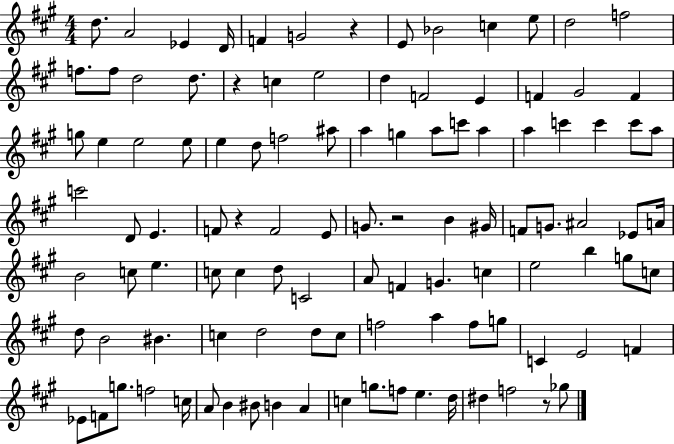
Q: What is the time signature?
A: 4/4